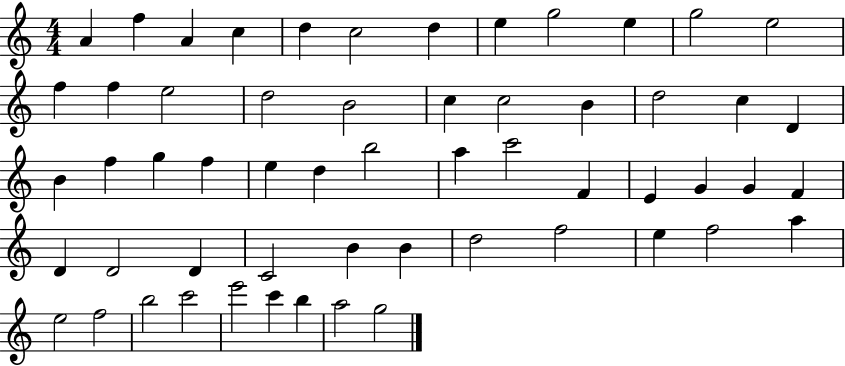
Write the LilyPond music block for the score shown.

{
  \clef treble
  \numericTimeSignature
  \time 4/4
  \key c \major
  a'4 f''4 a'4 c''4 | d''4 c''2 d''4 | e''4 g''2 e''4 | g''2 e''2 | \break f''4 f''4 e''2 | d''2 b'2 | c''4 c''2 b'4 | d''2 c''4 d'4 | \break b'4 f''4 g''4 f''4 | e''4 d''4 b''2 | a''4 c'''2 f'4 | e'4 g'4 g'4 f'4 | \break d'4 d'2 d'4 | c'2 b'4 b'4 | d''2 f''2 | e''4 f''2 a''4 | \break e''2 f''2 | b''2 c'''2 | e'''2 c'''4 b''4 | a''2 g''2 | \break \bar "|."
}